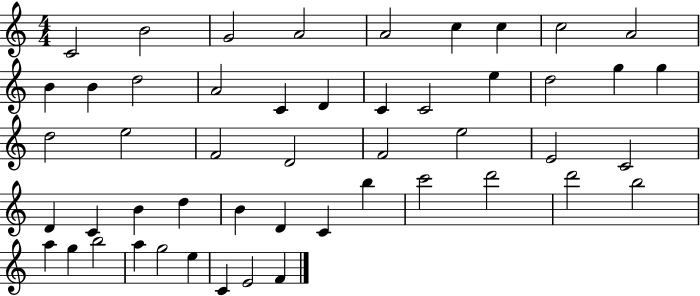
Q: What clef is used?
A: treble